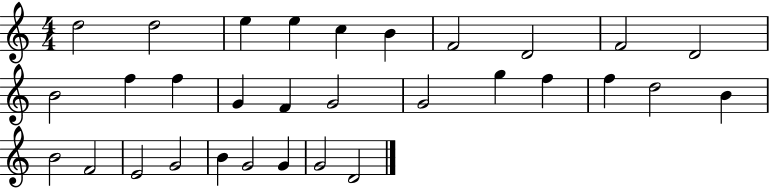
X:1
T:
M:4/4
L:1/8
K:C
d4 d4 | e2 e2 c2 B2 | F4 D4 | F4 D4 |
B4 f2 f2 | G2 F2 G4 | G4 g2 f2 | f2 d4 B2 |
B4 F4 | E4 G4 | B2 G4 G2 | G4 D4 |]